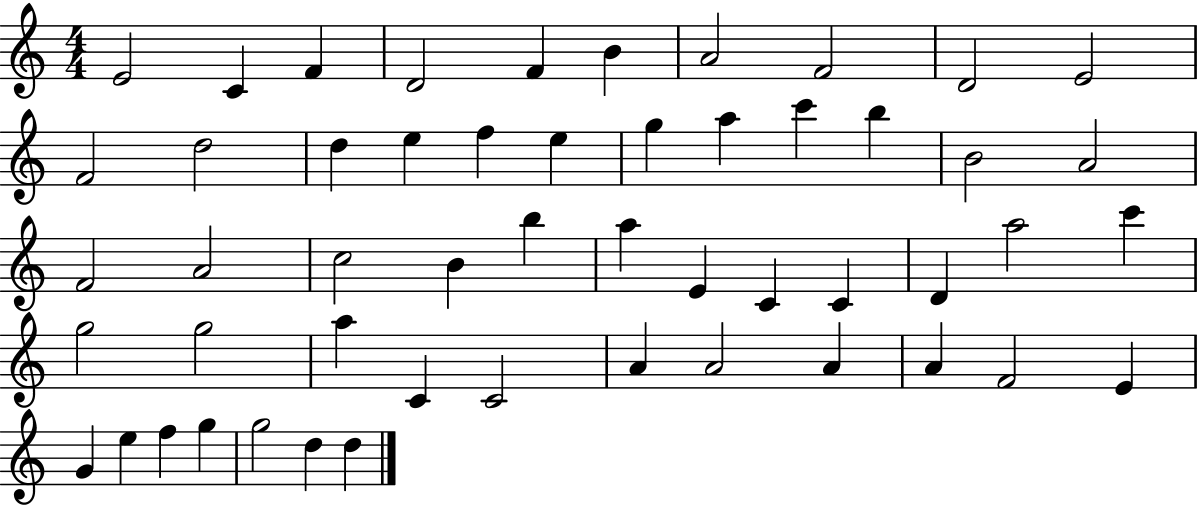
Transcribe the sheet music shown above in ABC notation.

X:1
T:
M:4/4
L:1/8
K:C
E4 C2 F2 | D4 F2 B2 | A4 F4 | D4 E4 |
F4 d4 | d2 e2 f2 e2 | g2 a2 c'2 b2 | B4 A4 |
F4 A4 | c4 B2 b2 | a2 E2 C2 C2 | D2 a4 c'2 |
g4 g4 | a2 C2 C4 | A2 A4 A2 | A2 F4 E2 |
G2 e2 f2 g2 | g4 d2 d2 |]